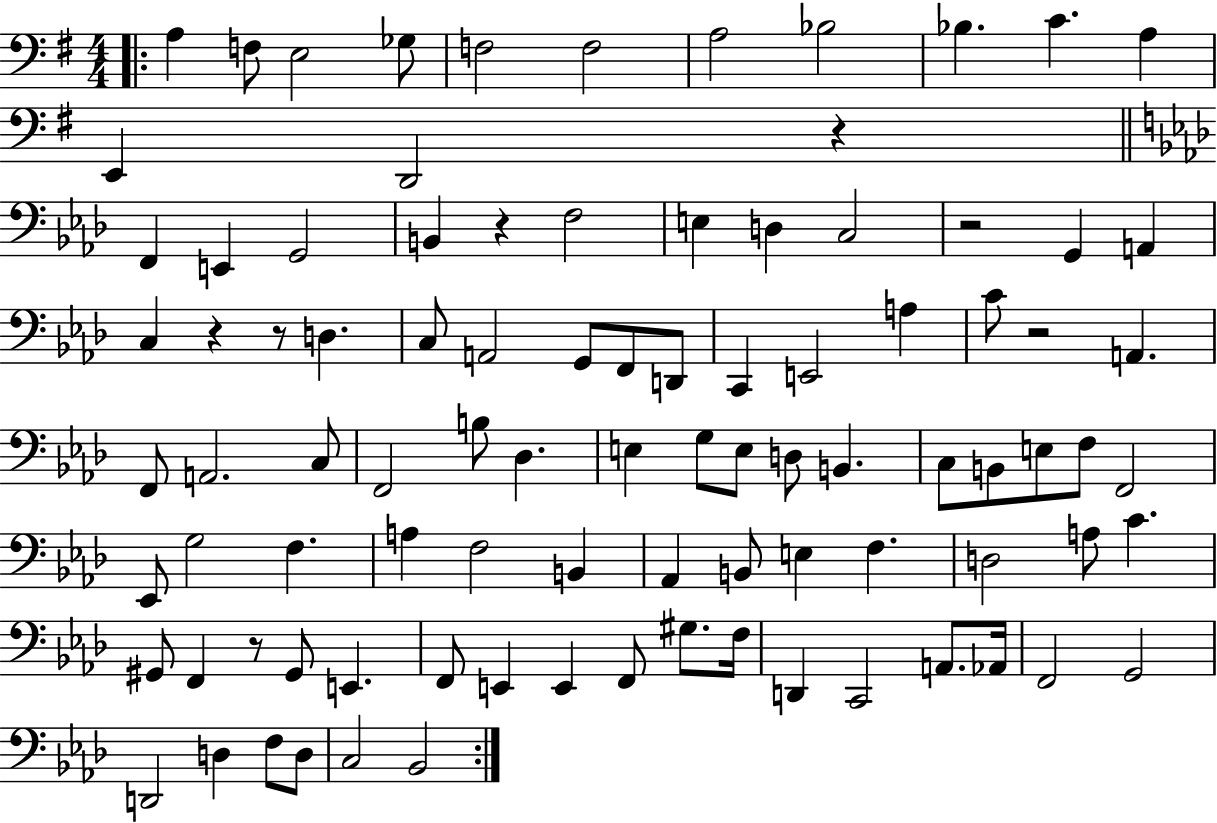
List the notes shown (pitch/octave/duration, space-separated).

A3/q F3/e E3/h Gb3/e F3/h F3/h A3/h Bb3/h Bb3/q. C4/q. A3/q E2/q D2/h R/q F2/q E2/q G2/h B2/q R/q F3/h E3/q D3/q C3/h R/h G2/q A2/q C3/q R/q R/e D3/q. C3/e A2/h G2/e F2/e D2/e C2/q E2/h A3/q C4/e R/h A2/q. F2/e A2/h. C3/e F2/h B3/e Db3/q. E3/q G3/e E3/e D3/e B2/q. C3/e B2/e E3/e F3/e F2/h Eb2/e G3/h F3/q. A3/q F3/h B2/q Ab2/q B2/e E3/q F3/q. D3/h A3/e C4/q. G#2/e F2/q R/e G#2/e E2/q. F2/e E2/q E2/q F2/e G#3/e. F3/s D2/q C2/h A2/e. Ab2/s F2/h G2/h D2/h D3/q F3/e D3/e C3/h Bb2/h